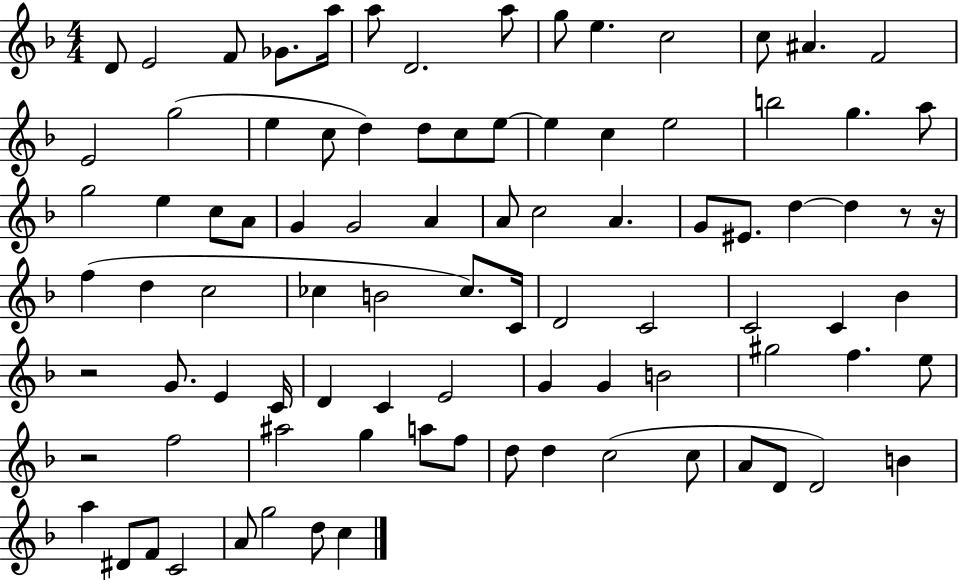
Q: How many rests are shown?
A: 4